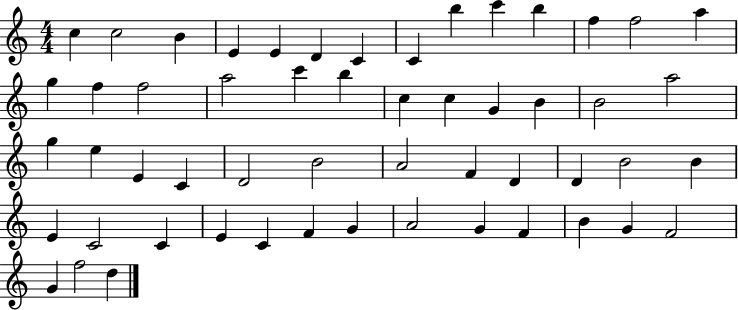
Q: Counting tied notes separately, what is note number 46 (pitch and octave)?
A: A4